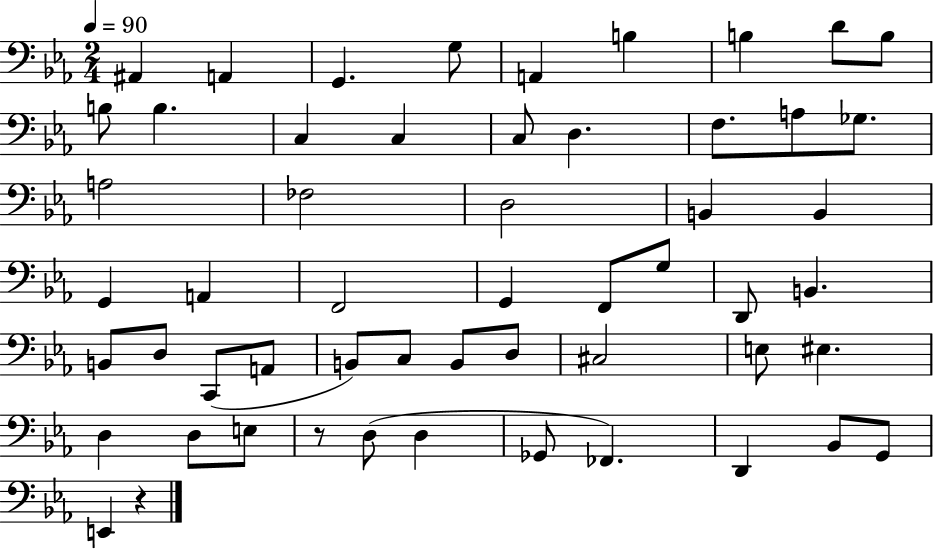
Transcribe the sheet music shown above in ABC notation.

X:1
T:
M:2/4
L:1/8
Q:1/4=90
K:Eb clef=bass
^A,,2 =A,,2 | G,,3 G, | =A,,2 =B,2 | =B,2 D =B, |
=B, =B,3 | C,2 C,2 | C, D,3 | F,3/2 =A, _G,3/2 |
=A,4 | _F,4 | D,4 | =B,,2 =B,,2 |
G,,2 =A,,2 | F,,4 | G,,2 F,, G, | D,, =B,,3 |
=B,, D, (C,, =A,, | =B,,) C, =B,, D, | ^C,4 | =E, ^E,3 |
D,2 D, =E, | z (D, D,2 | _G,, _F,,3) | D,,2 B,, G,, |
=E,,2 z2 |]